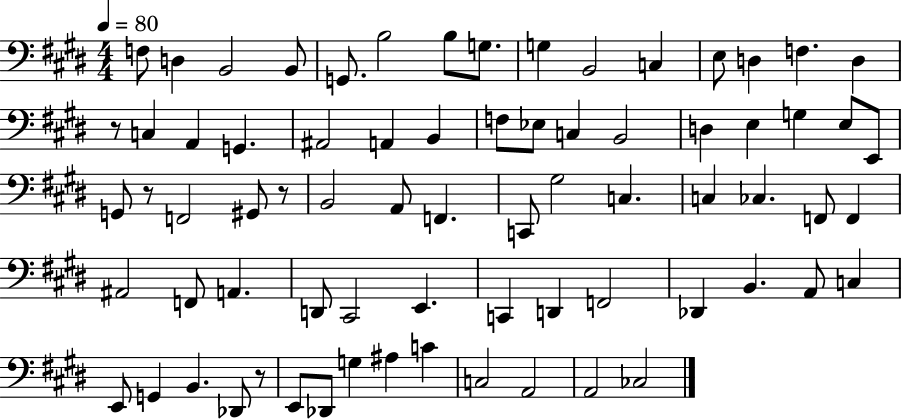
F3/e D3/q B2/h B2/e G2/e. B3/h B3/e G3/e. G3/q B2/h C3/q E3/e D3/q F3/q. D3/q R/e C3/q A2/q G2/q. A#2/h A2/q B2/q F3/e Eb3/e C3/q B2/h D3/q E3/q G3/q E3/e E2/e G2/e R/e F2/h G#2/e R/e B2/h A2/e F2/q. C2/e G#3/h C3/q. C3/q Cb3/q. F2/e F2/q A#2/h F2/e A2/q. D2/e C#2/h E2/q. C2/q D2/q F2/h Db2/q B2/q. A2/e C3/q E2/e G2/q B2/q. Db2/e R/e E2/e Db2/e G3/q A#3/q C4/q C3/h A2/h A2/h Cb3/h